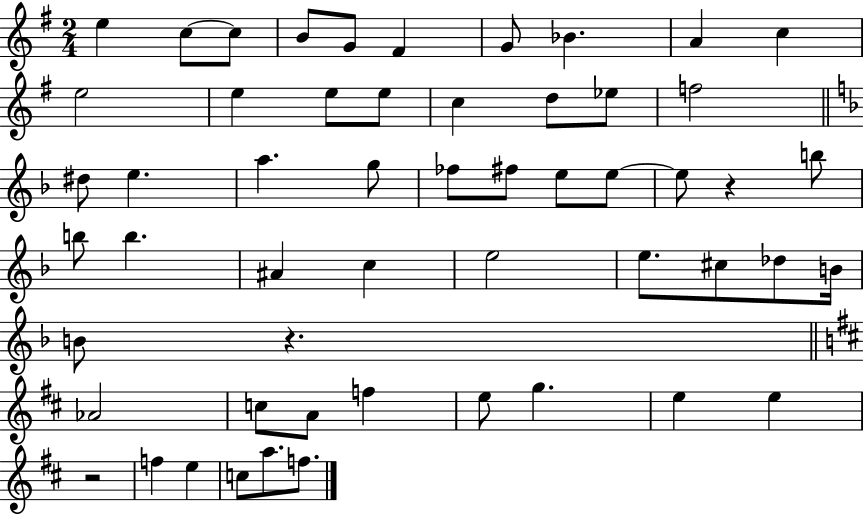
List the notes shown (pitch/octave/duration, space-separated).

E5/q C5/e C5/e B4/e G4/e F#4/q G4/e Bb4/q. A4/q C5/q E5/h E5/q E5/e E5/e C5/q D5/e Eb5/e F5/h D#5/e E5/q. A5/q. G5/e Fb5/e F#5/e E5/e E5/e E5/e R/q B5/e B5/e B5/q. A#4/q C5/q E5/h E5/e. C#5/e Db5/e B4/s B4/e R/q. Ab4/h C5/e A4/e F5/q E5/e G5/q. E5/q E5/q R/h F5/q E5/q C5/e A5/e. F5/e.